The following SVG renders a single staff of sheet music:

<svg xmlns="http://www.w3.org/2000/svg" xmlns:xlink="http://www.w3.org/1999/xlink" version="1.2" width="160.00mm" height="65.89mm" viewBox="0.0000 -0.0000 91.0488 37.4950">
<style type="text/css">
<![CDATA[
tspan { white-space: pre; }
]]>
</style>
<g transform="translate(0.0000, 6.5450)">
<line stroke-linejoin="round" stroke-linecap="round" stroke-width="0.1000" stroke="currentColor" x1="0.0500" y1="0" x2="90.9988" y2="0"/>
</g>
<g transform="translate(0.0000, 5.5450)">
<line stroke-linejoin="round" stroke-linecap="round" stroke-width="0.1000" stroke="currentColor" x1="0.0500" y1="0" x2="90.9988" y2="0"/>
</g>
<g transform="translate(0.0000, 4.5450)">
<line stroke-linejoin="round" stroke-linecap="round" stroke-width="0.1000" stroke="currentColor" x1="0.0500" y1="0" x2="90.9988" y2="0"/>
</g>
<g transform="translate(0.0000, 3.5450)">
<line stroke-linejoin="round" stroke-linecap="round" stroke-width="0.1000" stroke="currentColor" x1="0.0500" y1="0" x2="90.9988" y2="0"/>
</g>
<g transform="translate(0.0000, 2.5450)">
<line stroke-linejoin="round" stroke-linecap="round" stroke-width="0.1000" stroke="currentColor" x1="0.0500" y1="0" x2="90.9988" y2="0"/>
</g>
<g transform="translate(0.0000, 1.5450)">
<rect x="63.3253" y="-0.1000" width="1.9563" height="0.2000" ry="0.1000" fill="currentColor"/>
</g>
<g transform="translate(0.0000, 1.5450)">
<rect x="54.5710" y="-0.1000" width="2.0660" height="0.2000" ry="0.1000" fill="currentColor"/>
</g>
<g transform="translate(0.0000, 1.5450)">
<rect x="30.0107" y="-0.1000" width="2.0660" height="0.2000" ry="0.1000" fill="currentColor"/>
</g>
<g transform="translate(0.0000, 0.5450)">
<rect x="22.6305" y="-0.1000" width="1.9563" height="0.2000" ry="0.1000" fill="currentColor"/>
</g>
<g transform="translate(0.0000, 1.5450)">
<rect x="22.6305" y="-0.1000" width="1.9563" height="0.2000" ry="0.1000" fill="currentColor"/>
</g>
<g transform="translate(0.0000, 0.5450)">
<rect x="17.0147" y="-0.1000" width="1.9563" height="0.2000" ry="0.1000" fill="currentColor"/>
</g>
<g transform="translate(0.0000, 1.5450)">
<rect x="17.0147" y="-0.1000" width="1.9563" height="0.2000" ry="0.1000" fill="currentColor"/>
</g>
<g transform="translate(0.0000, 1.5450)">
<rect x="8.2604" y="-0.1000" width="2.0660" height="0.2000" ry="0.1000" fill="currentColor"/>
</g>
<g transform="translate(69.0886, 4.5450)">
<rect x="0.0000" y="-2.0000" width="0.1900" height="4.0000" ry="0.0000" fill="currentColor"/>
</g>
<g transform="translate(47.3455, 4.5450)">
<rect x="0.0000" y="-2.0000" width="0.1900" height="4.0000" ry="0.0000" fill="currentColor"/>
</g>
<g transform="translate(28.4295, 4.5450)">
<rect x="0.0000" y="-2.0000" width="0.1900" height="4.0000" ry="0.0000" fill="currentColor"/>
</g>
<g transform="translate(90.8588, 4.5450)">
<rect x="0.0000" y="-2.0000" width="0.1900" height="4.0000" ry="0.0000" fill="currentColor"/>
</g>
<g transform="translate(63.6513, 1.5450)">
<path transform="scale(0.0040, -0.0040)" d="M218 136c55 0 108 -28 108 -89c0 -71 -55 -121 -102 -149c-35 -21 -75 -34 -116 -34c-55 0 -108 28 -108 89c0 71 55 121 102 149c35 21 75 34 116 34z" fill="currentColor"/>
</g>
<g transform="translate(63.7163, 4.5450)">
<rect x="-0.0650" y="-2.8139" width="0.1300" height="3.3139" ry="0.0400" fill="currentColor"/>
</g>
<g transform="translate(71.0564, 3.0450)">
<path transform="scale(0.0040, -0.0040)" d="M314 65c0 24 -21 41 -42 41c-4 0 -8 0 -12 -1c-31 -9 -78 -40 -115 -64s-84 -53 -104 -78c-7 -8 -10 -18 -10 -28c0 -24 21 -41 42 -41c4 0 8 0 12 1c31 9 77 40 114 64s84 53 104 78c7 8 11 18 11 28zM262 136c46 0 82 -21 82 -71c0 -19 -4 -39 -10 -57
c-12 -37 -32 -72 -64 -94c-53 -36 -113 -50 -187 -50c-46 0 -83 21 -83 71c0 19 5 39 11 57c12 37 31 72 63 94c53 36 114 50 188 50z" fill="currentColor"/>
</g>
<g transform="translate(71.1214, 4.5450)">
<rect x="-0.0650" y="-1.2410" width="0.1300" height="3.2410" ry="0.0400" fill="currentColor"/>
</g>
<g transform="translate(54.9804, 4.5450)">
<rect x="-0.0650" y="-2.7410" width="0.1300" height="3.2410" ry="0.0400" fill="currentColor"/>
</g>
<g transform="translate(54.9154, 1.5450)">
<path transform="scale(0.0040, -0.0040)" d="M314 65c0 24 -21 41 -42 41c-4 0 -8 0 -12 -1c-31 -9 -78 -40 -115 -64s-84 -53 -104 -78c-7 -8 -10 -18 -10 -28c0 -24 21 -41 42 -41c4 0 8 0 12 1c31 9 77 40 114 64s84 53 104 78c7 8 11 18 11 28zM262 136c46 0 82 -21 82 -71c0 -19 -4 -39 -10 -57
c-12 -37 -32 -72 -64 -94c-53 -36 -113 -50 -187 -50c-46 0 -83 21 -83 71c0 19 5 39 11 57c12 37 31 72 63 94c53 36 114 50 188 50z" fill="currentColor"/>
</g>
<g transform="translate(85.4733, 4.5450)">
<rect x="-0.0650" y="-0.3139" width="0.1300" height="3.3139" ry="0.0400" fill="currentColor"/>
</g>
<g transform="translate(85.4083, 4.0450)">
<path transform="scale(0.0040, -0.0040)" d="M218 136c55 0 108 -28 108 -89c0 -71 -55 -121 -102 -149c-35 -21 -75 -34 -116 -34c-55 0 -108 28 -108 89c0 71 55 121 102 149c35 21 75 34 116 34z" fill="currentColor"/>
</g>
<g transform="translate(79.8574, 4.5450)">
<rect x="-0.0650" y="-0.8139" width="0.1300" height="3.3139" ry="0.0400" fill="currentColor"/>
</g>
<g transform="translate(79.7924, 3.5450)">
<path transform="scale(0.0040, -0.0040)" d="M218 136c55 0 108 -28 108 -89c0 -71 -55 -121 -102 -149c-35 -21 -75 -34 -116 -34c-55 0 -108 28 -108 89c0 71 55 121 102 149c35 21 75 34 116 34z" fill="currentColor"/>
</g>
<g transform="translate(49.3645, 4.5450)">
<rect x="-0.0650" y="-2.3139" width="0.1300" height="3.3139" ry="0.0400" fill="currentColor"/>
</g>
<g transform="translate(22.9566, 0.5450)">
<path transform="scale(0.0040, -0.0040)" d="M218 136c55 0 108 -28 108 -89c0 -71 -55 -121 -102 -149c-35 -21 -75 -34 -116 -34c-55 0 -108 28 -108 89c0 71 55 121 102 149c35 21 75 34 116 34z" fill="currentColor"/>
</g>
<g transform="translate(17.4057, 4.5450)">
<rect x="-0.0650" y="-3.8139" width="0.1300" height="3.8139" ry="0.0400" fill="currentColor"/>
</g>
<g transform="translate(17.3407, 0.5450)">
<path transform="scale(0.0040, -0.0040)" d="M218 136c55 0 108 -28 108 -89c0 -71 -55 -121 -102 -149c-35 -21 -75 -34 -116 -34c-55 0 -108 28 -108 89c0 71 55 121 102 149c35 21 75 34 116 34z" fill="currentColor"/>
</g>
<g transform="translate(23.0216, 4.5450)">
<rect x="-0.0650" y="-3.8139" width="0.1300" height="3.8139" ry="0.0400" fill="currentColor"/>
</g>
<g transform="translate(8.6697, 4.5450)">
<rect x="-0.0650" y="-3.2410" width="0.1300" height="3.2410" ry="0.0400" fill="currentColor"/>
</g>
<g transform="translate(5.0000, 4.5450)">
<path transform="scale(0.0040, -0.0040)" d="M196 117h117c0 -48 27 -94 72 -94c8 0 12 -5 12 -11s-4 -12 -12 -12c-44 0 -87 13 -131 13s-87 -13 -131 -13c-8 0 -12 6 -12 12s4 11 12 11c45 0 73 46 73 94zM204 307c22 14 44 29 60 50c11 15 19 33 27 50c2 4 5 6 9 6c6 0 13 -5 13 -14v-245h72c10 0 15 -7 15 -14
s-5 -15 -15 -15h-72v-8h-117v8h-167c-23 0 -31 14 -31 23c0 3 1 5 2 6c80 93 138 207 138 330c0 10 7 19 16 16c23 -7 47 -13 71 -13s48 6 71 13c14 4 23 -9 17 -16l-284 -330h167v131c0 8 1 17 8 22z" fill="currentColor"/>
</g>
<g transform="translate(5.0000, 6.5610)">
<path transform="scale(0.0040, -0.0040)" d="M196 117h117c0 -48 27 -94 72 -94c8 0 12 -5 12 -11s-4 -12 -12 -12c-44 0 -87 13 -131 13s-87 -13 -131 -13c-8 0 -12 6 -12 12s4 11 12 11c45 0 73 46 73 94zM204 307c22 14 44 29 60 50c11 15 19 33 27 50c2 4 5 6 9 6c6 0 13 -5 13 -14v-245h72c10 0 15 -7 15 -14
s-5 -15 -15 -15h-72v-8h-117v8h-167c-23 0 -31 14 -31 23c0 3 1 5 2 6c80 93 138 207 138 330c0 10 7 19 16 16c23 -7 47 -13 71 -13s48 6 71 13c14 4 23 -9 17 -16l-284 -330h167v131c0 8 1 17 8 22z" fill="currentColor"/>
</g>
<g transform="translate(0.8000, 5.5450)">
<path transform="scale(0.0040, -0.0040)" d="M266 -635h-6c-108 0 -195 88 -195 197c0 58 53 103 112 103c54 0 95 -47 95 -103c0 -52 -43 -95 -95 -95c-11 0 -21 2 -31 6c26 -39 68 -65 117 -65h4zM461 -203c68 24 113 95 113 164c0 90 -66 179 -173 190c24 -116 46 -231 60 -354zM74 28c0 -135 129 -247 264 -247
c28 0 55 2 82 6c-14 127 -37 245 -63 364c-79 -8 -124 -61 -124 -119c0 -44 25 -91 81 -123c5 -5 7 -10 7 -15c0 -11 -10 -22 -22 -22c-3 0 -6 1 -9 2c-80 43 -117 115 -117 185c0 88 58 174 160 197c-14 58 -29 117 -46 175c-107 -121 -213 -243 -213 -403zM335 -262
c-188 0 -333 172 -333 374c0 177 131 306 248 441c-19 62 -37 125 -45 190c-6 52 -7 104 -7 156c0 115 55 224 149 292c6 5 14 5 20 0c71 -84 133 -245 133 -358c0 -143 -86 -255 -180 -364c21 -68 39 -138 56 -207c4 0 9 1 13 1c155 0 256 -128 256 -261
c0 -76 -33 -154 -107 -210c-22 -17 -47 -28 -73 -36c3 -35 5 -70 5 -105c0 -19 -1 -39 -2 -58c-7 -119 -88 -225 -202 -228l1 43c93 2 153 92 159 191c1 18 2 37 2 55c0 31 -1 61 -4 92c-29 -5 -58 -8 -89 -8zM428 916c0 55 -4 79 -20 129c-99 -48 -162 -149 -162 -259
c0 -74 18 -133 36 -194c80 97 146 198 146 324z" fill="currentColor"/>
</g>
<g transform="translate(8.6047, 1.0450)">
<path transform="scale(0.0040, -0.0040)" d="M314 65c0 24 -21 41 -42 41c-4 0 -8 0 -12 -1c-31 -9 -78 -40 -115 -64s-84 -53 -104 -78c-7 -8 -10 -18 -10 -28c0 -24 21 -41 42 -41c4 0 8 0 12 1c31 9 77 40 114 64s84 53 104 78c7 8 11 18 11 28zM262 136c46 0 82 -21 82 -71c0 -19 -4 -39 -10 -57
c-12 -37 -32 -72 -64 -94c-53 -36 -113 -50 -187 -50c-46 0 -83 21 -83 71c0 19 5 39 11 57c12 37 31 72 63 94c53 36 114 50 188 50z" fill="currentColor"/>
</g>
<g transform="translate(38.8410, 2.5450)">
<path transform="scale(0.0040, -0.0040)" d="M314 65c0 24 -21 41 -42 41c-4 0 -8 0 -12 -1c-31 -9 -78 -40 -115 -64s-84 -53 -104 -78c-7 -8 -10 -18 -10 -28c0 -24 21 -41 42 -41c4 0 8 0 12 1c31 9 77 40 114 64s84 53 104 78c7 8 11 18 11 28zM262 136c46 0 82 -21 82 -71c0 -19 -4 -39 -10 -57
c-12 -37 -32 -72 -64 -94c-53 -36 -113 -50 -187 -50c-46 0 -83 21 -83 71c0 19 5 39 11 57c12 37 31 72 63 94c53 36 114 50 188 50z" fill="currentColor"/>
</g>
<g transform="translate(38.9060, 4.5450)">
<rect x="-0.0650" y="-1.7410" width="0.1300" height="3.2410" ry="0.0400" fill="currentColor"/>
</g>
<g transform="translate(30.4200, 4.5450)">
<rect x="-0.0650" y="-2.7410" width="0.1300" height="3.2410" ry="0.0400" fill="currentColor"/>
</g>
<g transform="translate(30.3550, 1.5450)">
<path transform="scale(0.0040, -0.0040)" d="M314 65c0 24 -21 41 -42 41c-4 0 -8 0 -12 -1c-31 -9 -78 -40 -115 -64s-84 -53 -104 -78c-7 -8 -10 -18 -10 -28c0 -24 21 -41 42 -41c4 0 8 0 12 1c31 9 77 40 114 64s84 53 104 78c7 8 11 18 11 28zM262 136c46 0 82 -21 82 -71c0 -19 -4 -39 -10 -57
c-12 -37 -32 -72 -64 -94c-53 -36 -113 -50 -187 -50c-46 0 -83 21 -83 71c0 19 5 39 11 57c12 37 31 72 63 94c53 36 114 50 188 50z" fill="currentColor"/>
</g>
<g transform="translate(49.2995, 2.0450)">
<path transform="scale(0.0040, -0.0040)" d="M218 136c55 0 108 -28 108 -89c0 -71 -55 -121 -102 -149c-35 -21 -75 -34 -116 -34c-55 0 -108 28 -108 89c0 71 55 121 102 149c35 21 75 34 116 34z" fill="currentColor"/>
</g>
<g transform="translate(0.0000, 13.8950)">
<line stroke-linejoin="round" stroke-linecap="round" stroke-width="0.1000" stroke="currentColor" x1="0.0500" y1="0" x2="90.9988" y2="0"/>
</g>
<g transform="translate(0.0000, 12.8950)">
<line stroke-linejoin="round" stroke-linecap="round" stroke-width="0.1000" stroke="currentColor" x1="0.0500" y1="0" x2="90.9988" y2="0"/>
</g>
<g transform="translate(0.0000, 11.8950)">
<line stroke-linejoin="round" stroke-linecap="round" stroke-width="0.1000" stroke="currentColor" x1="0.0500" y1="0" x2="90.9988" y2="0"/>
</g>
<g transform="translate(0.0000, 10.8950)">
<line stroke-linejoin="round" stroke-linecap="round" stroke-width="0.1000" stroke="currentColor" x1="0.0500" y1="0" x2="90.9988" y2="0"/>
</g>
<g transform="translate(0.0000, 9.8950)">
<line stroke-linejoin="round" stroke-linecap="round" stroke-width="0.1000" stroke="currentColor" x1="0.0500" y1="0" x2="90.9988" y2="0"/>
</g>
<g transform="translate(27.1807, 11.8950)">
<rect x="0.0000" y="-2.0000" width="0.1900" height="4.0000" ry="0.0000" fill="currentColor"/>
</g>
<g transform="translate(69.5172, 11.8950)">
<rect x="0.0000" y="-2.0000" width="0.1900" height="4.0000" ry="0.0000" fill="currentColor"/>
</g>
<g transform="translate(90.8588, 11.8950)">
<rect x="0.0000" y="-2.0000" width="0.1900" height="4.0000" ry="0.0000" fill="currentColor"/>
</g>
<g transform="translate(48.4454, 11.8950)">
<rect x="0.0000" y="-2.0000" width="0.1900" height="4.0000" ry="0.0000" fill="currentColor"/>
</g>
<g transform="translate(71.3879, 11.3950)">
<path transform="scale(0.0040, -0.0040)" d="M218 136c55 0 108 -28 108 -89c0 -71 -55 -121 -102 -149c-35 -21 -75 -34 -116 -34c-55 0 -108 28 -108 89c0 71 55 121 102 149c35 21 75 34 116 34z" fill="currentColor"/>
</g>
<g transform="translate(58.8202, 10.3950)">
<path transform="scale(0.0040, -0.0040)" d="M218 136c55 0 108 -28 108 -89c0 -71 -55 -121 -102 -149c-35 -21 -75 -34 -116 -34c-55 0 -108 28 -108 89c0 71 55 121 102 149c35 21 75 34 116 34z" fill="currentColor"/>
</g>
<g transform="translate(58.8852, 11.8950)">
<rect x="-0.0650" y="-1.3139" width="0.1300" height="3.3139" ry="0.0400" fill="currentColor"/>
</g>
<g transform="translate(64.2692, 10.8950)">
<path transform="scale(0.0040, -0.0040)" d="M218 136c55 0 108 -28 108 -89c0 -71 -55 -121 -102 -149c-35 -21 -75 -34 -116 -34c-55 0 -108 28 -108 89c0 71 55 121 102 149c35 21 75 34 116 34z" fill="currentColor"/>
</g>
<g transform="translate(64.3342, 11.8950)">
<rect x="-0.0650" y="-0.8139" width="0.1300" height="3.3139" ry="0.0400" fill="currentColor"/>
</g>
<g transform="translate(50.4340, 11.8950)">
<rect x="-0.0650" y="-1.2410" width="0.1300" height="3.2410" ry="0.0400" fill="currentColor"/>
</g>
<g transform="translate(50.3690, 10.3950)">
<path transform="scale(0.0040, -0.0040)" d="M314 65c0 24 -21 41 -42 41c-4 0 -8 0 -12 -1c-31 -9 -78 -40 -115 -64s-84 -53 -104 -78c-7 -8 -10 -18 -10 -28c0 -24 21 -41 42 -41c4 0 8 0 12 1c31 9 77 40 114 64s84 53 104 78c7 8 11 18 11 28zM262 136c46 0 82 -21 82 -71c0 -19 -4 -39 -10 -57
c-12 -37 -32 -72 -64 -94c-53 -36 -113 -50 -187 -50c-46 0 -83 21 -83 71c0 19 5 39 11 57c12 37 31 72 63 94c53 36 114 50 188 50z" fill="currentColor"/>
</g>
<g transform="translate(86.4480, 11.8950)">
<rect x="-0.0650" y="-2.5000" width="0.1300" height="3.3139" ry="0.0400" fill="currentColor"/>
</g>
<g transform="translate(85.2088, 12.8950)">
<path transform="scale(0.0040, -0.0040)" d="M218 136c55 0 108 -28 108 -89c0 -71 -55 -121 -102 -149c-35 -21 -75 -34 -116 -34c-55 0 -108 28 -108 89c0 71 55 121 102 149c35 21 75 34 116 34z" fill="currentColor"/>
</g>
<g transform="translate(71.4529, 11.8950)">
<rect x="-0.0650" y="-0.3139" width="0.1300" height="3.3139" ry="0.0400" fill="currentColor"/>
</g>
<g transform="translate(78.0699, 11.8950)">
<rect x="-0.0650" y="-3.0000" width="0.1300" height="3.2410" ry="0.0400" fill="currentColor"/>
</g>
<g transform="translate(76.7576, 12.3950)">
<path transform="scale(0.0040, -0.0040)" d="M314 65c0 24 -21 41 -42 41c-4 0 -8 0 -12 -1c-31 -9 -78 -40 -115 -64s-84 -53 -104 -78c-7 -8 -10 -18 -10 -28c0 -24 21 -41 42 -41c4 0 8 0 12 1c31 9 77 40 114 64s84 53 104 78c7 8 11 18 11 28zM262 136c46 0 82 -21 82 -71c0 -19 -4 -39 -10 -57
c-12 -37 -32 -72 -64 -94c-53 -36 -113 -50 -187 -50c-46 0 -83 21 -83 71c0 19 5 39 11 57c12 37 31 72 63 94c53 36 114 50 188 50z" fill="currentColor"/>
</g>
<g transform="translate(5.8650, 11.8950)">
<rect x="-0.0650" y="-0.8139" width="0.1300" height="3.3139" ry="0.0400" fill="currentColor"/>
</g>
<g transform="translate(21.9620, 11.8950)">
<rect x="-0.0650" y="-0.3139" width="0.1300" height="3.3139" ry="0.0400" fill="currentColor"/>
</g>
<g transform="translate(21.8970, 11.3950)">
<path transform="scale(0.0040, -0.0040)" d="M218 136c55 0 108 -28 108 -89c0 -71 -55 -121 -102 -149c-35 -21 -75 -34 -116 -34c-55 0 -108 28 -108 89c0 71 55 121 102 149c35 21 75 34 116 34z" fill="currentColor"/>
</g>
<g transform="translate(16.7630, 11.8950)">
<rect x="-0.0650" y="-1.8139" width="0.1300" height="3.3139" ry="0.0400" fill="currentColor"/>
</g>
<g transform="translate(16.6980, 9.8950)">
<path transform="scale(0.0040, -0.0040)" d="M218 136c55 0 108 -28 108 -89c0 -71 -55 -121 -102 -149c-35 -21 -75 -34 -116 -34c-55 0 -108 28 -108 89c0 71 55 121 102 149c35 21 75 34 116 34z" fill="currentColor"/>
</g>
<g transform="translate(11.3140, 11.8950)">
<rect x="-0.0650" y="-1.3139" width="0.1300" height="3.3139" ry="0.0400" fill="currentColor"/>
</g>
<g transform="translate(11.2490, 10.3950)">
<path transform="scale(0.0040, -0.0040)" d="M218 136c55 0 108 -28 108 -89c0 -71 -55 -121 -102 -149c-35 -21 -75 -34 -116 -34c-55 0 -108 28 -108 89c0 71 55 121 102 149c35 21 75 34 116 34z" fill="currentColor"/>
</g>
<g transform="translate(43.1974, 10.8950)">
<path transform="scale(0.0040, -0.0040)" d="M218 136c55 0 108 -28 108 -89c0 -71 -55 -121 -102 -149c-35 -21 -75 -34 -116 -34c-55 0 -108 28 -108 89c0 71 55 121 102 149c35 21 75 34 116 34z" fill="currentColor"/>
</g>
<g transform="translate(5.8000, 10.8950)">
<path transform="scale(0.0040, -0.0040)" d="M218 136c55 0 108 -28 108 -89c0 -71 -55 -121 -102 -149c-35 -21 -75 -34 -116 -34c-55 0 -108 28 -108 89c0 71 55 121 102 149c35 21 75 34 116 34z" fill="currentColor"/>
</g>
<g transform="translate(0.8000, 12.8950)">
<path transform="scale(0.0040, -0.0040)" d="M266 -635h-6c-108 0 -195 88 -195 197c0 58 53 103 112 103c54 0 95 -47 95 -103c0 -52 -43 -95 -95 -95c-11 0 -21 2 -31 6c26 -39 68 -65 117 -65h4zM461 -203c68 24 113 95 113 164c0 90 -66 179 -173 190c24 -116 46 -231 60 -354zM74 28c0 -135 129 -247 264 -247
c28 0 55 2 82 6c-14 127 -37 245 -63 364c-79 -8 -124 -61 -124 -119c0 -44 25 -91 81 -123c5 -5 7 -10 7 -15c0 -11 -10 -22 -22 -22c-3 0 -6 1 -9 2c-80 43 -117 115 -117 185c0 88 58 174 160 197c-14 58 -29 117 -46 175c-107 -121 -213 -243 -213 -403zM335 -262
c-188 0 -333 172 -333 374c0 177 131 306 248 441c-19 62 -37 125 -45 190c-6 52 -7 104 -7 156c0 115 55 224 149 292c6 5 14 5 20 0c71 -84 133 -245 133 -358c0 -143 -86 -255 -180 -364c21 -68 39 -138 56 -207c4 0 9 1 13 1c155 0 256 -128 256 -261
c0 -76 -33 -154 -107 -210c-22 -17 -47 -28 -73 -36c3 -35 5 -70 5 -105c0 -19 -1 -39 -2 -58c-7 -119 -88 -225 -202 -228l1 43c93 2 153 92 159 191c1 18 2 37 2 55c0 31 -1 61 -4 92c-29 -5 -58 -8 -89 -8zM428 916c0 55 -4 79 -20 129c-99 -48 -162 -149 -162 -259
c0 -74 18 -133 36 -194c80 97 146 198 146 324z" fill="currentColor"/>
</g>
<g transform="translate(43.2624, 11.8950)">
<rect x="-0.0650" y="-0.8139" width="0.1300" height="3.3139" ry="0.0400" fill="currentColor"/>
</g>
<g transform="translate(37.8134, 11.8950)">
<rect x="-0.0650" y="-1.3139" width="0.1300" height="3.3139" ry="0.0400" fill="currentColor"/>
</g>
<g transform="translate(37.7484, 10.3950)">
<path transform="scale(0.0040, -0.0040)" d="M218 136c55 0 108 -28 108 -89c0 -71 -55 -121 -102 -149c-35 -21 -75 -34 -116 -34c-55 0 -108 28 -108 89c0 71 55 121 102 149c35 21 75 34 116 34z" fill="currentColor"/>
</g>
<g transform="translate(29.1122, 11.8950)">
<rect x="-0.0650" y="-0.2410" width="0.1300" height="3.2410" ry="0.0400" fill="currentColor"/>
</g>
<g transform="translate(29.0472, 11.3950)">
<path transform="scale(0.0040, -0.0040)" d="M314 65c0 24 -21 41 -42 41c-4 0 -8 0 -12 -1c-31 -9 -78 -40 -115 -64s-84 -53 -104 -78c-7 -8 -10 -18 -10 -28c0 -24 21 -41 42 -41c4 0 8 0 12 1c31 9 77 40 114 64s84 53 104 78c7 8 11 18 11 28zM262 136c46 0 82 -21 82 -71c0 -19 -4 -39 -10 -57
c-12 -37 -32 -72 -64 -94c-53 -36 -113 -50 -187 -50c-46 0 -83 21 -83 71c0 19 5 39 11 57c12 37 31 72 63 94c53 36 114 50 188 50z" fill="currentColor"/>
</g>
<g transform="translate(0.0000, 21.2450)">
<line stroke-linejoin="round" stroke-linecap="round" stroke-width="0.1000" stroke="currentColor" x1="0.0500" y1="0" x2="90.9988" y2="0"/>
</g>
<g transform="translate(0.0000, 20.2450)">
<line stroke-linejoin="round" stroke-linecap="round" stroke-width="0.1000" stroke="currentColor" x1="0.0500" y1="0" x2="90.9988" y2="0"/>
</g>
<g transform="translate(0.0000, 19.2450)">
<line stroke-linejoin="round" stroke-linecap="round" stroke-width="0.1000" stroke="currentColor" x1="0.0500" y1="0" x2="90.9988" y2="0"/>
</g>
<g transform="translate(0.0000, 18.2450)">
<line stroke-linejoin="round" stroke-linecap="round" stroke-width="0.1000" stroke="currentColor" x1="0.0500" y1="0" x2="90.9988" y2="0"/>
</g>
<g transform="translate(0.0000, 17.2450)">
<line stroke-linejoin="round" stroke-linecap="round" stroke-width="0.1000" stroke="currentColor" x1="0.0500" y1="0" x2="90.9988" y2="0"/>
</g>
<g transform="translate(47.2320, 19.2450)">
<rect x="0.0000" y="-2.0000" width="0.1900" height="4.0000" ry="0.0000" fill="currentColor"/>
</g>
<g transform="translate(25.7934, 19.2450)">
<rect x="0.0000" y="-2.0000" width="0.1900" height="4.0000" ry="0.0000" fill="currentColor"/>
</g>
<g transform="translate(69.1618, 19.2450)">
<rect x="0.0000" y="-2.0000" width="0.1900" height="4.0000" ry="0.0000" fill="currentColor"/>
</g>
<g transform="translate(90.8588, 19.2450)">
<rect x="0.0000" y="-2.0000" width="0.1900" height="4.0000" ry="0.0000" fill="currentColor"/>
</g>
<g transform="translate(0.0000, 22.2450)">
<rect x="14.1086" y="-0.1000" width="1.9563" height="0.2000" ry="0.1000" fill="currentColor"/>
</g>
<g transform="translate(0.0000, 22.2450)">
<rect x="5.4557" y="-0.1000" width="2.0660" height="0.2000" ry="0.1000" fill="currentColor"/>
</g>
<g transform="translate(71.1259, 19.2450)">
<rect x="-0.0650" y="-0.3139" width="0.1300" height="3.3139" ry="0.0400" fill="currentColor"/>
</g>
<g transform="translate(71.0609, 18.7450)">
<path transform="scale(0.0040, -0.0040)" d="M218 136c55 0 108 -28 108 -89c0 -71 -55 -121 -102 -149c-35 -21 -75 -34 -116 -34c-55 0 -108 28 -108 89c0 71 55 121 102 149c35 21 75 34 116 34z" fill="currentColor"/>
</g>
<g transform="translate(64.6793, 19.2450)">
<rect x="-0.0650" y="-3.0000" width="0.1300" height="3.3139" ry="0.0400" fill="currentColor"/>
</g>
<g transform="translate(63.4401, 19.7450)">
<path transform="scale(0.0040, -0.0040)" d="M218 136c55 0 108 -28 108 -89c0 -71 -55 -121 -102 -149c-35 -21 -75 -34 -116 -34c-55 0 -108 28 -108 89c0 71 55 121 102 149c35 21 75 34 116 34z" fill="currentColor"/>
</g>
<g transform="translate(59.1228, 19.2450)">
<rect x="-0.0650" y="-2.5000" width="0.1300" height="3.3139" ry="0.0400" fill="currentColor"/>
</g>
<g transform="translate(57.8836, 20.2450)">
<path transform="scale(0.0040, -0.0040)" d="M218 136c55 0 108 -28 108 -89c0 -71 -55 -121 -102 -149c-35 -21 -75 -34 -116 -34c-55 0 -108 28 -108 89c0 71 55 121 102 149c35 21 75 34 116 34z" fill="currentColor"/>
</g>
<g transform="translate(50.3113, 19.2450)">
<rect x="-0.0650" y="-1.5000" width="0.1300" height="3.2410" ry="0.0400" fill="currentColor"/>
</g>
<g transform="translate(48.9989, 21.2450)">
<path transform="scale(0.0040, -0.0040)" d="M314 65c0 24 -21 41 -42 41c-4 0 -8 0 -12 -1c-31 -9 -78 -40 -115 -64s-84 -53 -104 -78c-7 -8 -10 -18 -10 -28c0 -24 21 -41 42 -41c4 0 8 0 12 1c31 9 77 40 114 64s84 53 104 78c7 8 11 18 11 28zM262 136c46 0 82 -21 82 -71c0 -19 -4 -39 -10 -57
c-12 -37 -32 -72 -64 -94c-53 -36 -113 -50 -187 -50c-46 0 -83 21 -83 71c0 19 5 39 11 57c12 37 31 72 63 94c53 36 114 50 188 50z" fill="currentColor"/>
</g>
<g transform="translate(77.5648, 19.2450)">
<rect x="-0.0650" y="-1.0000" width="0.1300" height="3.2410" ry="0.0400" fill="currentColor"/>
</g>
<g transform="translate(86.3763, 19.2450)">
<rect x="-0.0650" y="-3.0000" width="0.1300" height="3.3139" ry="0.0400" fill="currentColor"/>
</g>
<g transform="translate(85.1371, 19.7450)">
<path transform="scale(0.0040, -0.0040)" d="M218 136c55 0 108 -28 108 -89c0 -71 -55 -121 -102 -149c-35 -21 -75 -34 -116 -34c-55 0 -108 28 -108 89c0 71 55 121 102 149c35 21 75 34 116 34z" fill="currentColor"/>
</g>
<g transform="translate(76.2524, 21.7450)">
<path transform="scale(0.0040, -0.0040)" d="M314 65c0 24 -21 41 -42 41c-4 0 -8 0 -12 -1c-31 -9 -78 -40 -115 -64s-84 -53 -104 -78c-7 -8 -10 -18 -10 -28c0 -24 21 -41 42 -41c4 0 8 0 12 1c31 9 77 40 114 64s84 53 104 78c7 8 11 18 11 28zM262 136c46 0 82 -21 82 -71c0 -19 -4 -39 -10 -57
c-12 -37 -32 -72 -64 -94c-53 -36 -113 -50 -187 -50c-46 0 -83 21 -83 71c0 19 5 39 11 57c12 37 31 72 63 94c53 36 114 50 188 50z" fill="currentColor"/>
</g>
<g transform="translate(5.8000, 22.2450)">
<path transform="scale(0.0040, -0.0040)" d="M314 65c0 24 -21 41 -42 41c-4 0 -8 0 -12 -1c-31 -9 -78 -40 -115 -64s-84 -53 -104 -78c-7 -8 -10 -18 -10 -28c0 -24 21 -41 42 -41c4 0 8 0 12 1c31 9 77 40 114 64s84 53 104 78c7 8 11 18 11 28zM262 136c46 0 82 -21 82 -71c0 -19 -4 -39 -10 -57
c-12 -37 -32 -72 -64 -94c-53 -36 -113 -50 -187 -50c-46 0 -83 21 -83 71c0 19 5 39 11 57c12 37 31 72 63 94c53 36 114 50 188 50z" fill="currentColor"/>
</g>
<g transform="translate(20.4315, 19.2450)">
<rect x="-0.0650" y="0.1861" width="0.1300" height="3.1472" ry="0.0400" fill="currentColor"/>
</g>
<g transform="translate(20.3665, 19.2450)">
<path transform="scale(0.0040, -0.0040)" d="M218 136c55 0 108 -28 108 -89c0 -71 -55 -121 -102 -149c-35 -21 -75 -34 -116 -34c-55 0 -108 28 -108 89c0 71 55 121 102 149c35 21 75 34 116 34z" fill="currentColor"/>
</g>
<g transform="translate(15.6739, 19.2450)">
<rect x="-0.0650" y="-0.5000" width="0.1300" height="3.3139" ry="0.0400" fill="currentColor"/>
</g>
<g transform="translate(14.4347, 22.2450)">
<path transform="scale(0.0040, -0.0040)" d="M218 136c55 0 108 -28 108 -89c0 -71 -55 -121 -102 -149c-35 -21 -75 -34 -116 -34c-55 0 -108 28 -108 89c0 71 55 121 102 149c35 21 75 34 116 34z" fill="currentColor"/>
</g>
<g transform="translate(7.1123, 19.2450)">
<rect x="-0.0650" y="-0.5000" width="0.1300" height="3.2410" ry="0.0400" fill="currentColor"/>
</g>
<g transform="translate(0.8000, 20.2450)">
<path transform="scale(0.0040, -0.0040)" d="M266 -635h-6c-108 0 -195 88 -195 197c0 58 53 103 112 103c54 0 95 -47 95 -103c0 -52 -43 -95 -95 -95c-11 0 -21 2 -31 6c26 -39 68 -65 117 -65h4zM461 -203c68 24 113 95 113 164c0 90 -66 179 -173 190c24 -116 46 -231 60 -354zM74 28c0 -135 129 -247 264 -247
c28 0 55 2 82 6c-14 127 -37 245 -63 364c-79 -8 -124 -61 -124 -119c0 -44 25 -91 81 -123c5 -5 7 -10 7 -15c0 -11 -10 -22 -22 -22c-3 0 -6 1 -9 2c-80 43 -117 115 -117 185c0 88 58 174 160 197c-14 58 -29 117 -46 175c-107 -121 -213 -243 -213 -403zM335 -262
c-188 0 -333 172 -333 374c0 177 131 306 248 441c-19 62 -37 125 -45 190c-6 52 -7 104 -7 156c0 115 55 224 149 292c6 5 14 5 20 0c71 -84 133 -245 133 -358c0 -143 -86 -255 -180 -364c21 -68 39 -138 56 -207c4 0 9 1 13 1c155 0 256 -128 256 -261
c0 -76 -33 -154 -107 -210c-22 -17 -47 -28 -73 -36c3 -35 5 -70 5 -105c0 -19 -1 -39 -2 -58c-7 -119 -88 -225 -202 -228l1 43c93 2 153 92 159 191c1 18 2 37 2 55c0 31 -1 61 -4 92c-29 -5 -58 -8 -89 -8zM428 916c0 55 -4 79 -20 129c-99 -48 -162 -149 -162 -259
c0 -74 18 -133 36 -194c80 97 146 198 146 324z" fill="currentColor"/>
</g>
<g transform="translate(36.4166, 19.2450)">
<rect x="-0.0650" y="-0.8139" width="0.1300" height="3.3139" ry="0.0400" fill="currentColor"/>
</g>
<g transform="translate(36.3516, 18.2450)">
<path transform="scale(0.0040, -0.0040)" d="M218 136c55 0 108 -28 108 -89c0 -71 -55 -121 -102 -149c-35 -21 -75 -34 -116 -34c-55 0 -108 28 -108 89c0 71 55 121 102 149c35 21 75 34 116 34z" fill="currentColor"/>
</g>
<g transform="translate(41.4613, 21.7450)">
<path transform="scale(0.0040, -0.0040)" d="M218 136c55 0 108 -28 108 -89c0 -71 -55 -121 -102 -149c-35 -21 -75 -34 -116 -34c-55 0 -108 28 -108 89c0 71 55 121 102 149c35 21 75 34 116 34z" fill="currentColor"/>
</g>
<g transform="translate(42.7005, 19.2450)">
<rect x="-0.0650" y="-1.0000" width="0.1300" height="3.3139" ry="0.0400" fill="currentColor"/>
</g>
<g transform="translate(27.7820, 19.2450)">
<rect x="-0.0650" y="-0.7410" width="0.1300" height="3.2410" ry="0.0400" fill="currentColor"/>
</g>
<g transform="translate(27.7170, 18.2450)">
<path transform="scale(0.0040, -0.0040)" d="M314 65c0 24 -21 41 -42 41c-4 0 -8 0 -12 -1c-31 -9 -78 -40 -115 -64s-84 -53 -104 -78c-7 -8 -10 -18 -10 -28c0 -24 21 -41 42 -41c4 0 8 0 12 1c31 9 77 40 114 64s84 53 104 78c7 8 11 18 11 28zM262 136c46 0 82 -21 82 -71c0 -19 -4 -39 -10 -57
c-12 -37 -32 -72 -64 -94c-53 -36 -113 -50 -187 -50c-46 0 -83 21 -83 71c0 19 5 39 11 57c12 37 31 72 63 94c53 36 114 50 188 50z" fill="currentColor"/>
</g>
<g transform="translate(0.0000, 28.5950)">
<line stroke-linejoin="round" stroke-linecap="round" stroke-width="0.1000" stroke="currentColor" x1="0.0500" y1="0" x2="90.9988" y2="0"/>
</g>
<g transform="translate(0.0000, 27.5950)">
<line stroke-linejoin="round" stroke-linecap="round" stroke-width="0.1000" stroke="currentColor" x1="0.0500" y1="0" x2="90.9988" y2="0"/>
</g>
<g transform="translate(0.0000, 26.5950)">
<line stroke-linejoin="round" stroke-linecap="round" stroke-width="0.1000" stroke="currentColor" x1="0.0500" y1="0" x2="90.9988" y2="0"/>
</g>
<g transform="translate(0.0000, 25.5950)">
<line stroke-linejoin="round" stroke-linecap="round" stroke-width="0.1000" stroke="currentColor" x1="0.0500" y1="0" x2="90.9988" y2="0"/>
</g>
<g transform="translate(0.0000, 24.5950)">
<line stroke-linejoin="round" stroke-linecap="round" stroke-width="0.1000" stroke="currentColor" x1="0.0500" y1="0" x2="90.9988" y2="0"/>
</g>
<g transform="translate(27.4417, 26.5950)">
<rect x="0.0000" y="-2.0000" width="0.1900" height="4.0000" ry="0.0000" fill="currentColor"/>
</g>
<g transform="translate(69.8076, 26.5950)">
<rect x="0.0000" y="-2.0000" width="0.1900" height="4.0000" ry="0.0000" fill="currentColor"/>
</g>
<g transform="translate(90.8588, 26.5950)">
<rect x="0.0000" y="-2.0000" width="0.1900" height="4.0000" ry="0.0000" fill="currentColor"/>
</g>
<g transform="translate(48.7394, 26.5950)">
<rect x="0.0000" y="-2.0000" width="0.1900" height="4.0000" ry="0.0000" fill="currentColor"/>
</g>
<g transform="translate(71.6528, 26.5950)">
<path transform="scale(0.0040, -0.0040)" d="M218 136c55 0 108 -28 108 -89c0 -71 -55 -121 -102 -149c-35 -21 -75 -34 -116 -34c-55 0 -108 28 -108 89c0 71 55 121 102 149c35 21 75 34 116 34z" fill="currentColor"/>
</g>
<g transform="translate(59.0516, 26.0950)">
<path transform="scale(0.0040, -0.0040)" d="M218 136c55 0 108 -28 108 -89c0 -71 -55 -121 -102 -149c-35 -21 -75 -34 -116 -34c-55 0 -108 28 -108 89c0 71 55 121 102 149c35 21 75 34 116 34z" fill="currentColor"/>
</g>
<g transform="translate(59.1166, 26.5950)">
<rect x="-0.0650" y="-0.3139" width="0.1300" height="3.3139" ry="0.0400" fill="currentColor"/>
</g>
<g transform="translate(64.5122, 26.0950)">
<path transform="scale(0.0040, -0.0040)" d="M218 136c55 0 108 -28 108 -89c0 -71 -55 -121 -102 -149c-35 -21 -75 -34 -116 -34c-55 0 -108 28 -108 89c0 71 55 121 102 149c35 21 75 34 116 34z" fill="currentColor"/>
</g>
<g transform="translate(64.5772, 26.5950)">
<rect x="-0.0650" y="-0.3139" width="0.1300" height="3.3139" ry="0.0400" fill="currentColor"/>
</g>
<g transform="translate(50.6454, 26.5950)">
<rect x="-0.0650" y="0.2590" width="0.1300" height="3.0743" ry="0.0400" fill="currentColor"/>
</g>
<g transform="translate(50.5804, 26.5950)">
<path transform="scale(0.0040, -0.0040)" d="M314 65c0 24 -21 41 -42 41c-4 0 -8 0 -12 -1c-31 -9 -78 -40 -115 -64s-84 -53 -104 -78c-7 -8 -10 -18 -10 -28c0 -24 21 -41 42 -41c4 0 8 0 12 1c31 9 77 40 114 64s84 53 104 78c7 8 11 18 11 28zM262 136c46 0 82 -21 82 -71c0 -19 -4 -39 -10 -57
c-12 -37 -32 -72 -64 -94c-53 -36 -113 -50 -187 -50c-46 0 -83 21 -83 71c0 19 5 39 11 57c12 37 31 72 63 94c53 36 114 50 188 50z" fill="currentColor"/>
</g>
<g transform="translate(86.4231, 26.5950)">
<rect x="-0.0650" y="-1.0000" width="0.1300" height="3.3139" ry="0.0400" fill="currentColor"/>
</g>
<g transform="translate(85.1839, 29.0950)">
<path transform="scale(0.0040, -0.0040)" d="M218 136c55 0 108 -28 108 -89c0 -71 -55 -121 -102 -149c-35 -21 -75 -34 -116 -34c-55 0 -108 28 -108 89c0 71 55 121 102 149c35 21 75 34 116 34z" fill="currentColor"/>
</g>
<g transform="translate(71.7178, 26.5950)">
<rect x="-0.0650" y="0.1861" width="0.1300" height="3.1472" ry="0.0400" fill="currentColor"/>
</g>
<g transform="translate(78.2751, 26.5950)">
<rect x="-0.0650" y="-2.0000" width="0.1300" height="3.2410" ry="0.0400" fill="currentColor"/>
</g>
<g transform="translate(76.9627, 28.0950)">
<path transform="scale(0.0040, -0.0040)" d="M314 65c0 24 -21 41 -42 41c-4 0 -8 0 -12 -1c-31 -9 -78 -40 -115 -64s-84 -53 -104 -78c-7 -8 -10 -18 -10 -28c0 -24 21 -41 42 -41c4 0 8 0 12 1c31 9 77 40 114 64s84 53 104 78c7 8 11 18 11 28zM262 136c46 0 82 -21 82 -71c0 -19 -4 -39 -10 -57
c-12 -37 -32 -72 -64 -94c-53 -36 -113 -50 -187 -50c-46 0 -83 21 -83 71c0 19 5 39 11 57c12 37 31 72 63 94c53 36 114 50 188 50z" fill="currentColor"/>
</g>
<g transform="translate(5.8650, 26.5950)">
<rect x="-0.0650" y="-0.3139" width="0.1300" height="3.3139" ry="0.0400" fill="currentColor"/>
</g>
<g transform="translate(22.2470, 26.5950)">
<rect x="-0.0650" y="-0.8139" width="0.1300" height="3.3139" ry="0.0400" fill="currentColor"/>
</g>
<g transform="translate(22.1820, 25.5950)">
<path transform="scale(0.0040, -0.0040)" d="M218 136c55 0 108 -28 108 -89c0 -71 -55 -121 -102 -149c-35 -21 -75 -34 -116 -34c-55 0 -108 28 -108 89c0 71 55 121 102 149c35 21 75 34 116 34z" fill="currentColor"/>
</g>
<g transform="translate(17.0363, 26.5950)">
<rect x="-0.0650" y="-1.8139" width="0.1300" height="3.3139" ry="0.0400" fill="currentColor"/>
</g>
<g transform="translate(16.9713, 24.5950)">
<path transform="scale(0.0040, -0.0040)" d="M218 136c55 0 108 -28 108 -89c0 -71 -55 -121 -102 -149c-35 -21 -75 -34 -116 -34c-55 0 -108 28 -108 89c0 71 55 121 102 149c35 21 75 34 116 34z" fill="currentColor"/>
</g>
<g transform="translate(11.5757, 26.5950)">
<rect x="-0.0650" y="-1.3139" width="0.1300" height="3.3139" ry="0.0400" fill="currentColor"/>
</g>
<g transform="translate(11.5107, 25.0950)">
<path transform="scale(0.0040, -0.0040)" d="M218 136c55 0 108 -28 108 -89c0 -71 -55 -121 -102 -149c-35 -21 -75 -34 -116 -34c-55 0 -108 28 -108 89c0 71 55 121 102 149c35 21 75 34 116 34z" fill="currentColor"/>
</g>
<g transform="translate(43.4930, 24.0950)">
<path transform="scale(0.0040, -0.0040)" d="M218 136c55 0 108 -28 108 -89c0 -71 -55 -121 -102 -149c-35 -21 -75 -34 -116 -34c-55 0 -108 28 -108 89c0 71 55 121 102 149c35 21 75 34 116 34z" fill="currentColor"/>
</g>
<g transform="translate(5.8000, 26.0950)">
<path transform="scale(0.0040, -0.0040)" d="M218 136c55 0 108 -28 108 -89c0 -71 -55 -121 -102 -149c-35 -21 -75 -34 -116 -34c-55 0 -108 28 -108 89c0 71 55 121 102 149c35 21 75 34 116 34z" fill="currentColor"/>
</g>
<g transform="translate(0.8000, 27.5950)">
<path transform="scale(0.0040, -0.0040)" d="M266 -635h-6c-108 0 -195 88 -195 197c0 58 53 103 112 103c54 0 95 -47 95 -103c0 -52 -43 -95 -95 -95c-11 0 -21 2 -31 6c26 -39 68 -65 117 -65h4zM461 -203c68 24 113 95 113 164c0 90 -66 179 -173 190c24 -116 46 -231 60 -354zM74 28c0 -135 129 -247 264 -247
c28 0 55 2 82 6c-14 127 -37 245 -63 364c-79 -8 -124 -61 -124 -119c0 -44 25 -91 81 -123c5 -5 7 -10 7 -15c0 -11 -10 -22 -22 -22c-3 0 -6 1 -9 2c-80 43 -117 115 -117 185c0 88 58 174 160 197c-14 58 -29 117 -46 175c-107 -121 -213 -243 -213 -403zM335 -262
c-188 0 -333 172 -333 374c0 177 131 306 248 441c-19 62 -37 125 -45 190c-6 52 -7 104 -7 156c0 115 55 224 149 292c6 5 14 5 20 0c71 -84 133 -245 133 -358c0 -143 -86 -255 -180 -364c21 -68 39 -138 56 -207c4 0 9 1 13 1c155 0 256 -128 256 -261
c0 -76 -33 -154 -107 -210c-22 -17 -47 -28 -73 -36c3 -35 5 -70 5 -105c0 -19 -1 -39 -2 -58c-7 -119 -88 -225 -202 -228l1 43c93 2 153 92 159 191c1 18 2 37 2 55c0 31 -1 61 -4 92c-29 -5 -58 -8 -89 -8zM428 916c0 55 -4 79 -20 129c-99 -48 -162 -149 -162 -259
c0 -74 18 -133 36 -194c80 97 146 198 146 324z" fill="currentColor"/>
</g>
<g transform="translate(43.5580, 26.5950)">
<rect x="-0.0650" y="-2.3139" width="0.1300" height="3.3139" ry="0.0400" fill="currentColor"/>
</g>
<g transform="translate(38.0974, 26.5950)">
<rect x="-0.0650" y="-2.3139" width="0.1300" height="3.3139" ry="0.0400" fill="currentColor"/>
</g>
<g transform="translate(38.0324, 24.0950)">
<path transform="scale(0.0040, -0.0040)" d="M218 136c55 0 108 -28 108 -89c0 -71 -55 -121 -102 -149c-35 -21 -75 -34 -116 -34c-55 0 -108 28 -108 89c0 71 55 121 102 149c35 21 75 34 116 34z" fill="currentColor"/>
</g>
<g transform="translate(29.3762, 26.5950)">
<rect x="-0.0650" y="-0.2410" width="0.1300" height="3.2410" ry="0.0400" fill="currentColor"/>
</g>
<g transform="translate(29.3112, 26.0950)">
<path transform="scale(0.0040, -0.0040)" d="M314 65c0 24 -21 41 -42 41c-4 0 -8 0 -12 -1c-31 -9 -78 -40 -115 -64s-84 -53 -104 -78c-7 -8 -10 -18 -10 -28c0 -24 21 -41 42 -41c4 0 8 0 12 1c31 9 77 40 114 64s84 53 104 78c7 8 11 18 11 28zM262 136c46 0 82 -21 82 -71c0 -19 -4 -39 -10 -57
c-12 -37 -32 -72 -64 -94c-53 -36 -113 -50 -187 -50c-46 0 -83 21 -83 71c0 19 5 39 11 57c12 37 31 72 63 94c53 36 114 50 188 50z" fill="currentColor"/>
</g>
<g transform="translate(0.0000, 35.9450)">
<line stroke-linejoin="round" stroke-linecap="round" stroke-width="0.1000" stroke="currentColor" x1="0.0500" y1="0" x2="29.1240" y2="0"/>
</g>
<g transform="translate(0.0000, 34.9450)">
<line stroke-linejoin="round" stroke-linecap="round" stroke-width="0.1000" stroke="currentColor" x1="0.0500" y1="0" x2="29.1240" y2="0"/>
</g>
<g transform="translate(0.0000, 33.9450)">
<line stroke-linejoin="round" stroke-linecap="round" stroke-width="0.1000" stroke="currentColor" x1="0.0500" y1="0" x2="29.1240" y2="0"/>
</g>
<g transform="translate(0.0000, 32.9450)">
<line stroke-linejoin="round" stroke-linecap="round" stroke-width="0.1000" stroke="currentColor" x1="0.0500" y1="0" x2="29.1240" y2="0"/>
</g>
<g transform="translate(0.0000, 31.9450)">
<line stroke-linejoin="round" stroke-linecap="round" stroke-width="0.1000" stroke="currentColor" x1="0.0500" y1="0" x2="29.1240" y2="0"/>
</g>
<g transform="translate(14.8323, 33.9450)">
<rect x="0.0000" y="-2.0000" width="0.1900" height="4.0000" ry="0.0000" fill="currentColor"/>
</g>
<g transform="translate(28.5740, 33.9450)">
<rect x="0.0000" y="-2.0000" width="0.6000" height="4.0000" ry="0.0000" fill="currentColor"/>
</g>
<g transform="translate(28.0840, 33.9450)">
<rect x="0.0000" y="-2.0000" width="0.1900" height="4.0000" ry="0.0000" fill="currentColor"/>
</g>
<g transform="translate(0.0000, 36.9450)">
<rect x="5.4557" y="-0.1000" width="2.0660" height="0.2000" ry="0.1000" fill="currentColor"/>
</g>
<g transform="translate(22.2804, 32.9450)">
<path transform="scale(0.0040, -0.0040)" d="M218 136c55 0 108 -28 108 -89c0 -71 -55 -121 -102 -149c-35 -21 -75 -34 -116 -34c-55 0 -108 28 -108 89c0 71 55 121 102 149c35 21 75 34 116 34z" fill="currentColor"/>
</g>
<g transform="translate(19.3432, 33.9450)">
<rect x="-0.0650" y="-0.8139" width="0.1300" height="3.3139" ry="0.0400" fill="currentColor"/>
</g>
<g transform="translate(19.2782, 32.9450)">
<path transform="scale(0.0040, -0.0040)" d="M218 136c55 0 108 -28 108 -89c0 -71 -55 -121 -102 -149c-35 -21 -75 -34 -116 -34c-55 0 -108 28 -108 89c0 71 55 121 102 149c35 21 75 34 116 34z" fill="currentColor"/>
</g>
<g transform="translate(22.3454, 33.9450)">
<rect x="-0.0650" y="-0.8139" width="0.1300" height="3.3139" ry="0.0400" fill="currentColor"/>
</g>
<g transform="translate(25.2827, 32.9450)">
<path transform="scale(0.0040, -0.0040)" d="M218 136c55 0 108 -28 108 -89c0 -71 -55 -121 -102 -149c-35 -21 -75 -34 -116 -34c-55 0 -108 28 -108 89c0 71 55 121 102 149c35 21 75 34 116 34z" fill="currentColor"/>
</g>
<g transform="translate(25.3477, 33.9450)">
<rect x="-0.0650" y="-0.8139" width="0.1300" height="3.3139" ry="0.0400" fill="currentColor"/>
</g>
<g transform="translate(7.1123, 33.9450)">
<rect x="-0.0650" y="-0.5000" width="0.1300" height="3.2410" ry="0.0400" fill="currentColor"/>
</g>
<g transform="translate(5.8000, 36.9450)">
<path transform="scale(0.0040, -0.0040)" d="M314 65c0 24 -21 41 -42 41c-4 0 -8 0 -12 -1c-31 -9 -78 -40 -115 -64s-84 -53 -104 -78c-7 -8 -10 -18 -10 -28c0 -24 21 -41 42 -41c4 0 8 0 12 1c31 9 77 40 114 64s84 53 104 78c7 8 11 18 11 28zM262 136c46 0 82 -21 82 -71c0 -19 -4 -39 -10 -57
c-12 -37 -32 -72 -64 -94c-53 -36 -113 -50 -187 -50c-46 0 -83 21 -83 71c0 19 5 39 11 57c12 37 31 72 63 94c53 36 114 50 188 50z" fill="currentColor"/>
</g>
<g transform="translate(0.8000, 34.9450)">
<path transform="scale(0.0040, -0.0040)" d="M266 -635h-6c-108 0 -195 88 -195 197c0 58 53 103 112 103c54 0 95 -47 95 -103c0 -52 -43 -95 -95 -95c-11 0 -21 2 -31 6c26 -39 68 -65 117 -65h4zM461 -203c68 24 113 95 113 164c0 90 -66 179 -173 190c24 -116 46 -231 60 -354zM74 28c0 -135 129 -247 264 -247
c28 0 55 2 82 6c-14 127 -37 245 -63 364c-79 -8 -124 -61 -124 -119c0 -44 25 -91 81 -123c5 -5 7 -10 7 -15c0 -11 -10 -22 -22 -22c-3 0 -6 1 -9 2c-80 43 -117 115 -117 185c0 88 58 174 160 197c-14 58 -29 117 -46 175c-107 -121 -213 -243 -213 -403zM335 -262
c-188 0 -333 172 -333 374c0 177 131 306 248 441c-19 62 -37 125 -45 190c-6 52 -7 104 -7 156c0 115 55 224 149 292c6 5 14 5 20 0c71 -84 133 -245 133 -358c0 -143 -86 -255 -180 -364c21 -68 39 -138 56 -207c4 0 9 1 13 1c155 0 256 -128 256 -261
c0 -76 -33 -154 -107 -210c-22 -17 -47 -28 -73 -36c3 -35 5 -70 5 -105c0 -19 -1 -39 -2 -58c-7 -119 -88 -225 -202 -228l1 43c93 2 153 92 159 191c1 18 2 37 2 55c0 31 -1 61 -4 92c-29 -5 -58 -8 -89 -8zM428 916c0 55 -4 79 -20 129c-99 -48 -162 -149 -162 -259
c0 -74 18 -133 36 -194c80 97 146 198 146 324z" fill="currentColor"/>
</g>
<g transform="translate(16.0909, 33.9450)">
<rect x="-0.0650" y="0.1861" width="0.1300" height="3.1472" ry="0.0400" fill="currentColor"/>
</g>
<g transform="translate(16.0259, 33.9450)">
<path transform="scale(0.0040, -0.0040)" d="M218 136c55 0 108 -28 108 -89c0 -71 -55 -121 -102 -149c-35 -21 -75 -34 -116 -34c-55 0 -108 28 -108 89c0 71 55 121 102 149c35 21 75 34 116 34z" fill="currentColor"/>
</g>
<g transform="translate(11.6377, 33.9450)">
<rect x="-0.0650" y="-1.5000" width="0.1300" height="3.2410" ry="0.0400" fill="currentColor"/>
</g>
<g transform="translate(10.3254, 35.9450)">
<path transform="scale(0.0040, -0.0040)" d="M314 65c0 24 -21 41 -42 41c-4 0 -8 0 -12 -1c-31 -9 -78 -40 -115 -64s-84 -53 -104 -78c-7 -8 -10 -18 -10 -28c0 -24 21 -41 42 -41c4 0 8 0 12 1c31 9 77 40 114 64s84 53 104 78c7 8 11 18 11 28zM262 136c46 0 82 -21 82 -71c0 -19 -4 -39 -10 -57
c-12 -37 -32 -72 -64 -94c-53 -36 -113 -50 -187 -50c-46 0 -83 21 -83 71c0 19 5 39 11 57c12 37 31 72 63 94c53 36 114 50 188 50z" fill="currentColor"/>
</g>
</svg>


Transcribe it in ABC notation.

X:1
T:
M:4/4
L:1/8
K:C
b4 c'2 c'2 | a4 f4 | g2 a4 a2 | e4 d2 c2 |
d2 e2 f2 c2 | c4 e2 d2 | e4 e2 d2 | c2 A4 G2 |
C4 C2 B2 | d4 d2 D2 | E4 G2 A2 | c2 D4 A2 |
c2 e2 f2 d2 | c4 g2 g2 | B4 c2 c2 | B2 F4 D2 |
C4 E4 | B2 d2 d2 d2 |]